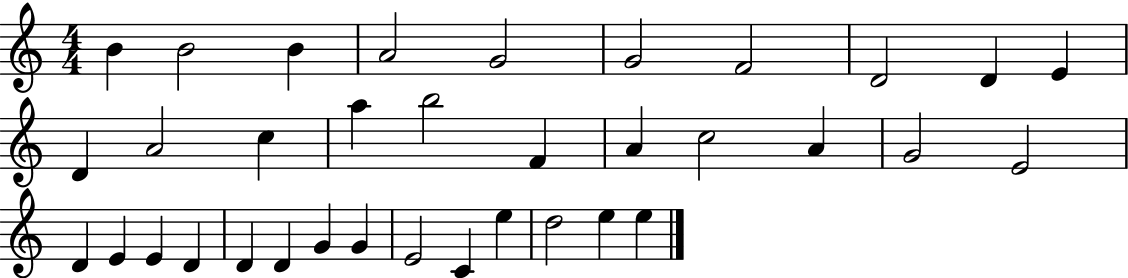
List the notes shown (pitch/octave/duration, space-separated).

B4/q B4/h B4/q A4/h G4/h G4/h F4/h D4/h D4/q E4/q D4/q A4/h C5/q A5/q B5/h F4/q A4/q C5/h A4/q G4/h E4/h D4/q E4/q E4/q D4/q D4/q D4/q G4/q G4/q E4/h C4/q E5/q D5/h E5/q E5/q